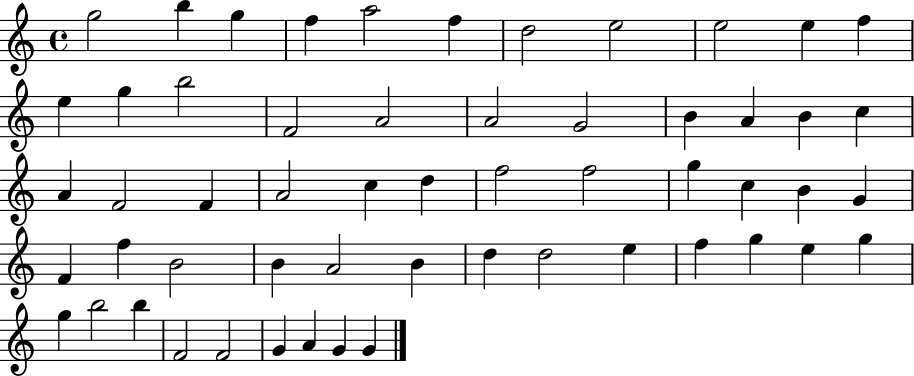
G5/h B5/q G5/q F5/q A5/h F5/q D5/h E5/h E5/h E5/q F5/q E5/q G5/q B5/h F4/h A4/h A4/h G4/h B4/q A4/q B4/q C5/q A4/q F4/h F4/q A4/h C5/q D5/q F5/h F5/h G5/q C5/q B4/q G4/q F4/q F5/q B4/h B4/q A4/h B4/q D5/q D5/h E5/q F5/q G5/q E5/q G5/q G5/q B5/h B5/q F4/h F4/h G4/q A4/q G4/q G4/q